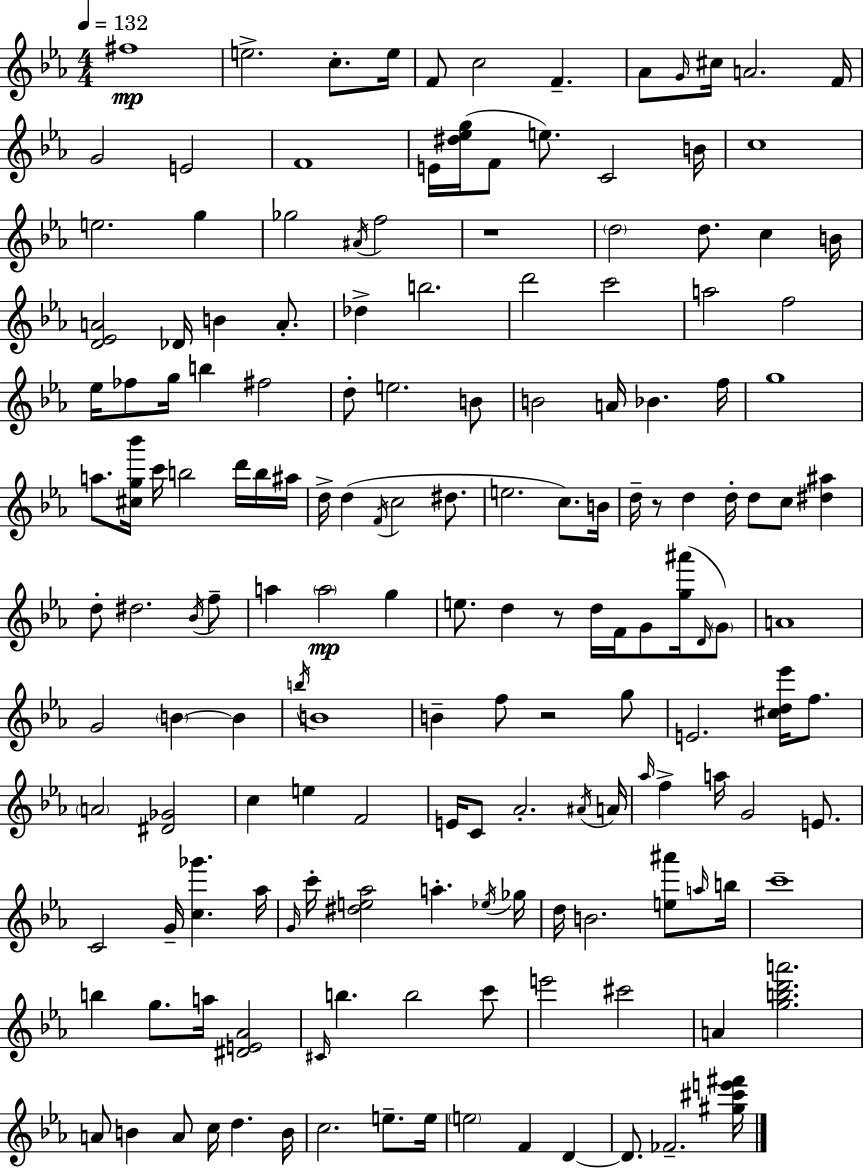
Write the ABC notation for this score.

X:1
T:
M:4/4
L:1/8
Q:1/4=132
K:Cm
!mp!^f8 | !accent!=e6 .c3/2 =e/2 | F c4 !tenuto!F3 | A {G/2} ^c/2 =A6 F/2 |
G4 =E4 | F8 | =E/2 ([^d_eg]/2 F =e3/2) C4 =B/2 | c8 |
=e6 g2 | _g4 {/^A/2} f4 | z8 | d4 d3/2 c2 =B/2 |
[DE=A]4 _D/2 =B2 .=A3/2 | !accent!_d2 =b6 | d'4 c'4 | =a4 f4 |
e/2 _f g/2 =b2 ^f4 | .d =e6 =B | =B4 =A/2 _B3 f/2 | g8 |
=a3/2 [^cgb']/2 =c'/2 =b4 d'/2 =b/2 ^a/2 | !accent!d/2 (d2 {/F/2} c4 ^d3/2 | =e6 c3/2) =B/2 | !tenuto!d/2 z d2 .d/2 d c [^d^a]2 |
.d ^d6 {/B/2} !tenuto!f | =a2 !mp!=a4 g2 | =e3/2 d2 z d/2 F/2 G ([g^a']/2 {D/2} G) | =A8 |
G4 =B2- =B2 | {/=b/2} =B8 | !tenuto!=B2 f z4 g | =E6 [^cd_e']/2 f3/2 |
=A4 [^D_G]4 | c2 =e2 F4 | =E/2 C .A6 {/^A/2} =A/2 | {a/2} !accent!f2 =a/2 G4 =E3/2 |
C4 !tenuto!G/2 [c_g']3 a/2 | {G/2} .c'/2 [^d=ea]4 .=a3 {/_e/2} _g/2 | d/2 =B6 [=e^a'] {=a/2} =b/2 | !tenuto!c'8 |
=b2 g3/2 =a/2 [^D=E_A]4 | {^C/2} =b3 =b4 =c' | =e'4 ^c'4 | =A2 [g=bd'=a']6 |
=A =B2 =A c/2 d3 =B/2 | c6 !tenuto!=e3/2 =e/2 | =e4 F2 D2- | D3/2 !tenuto!_F6 [^g^c'=e'^f']/2 |]